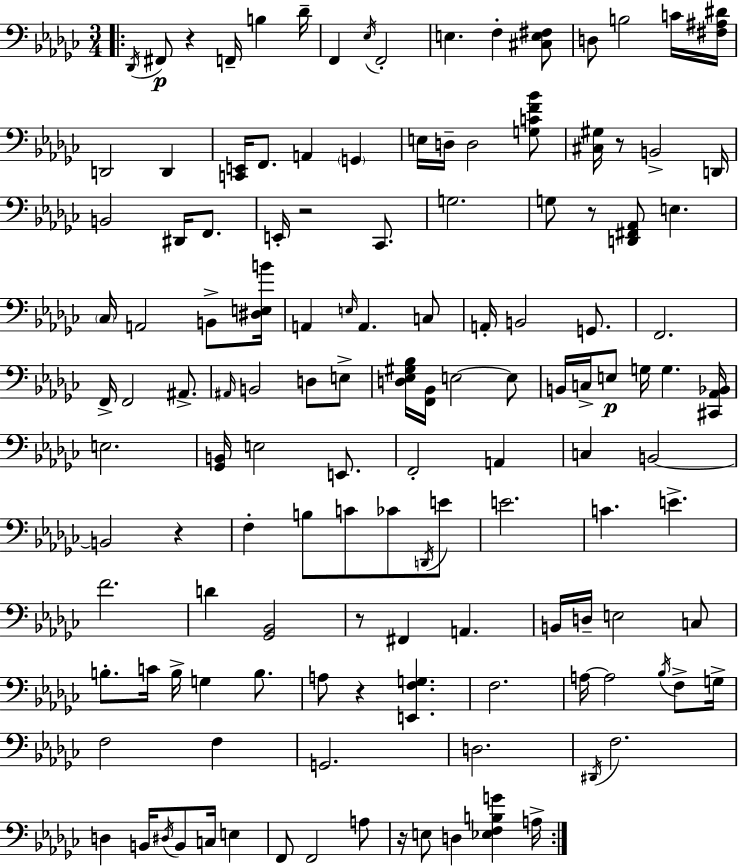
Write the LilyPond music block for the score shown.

{
  \clef bass
  \numericTimeSignature
  \time 3/4
  \key ees \minor
  \repeat volta 2 { \bar ".|:" \acciaccatura { des,16 }\p fis,8 r4 f,16-- b4 des'16-- | f,4 \acciaccatura { ees16 } f,2-. | e4. f4-. <cis e fis>8 | d8 b2 c'16 <fis ais dis'>16 | \break d,2 d,4 | <c, e,>16 f,8. a,4 \parenthesize g,4 | e16 d16-- d2 <g c' f' bes'>8 | <cis gis>16 r8 b,2-> d,16 | \break b,2 dis,16 f,8. | e,16-. r2 ces,8. | g2. | g8 r8 <d, fis, aes,>8 e4. | \break \parenthesize ces16 a,2 b,8-> <dis e b'>16 | a,4 \grace { e16 } a,4. c8 | a,16-. b,2 g,8. | f,2. | \break f,16-> f,2 ais,8.-> | \grace { ais,16 } b,2 d8 e8-> | <d ees gis bes>16 <f, bes,>16 e2~ e8 | b,16 c16-> e8\p g16 g4. <cis, aes, bes,>16 | \break e2. | <ges, b,>16 e2 e,8. | f,2-. a,4 | c4 b,2~ | \break b,2 r4 | f4-. b8 c'8 ces'8 \acciaccatura { d,16 } e'8 | e'2. | c'4. e'4.-> | \break f'2. | d'4 <ges, bes,>2 | r8 fis,4 a,4. | b,16 d16-- e2 c8 | \break b8.-. c'16 b16-> g4 b8. | a8 r4 <e, f g>4. | f2. | a16~ a2 \acciaccatura { bes16 } f8-> g16-> | \break f2 f4 | g,2. | d2. | \acciaccatura { dis,16 } f2. | \break d4 b,16 \acciaccatura { dis16 } b,8 c16 e4 | f,8 f,2 a8 | r16 e8 d4 <ees f b g'>4 a16-> | }
}